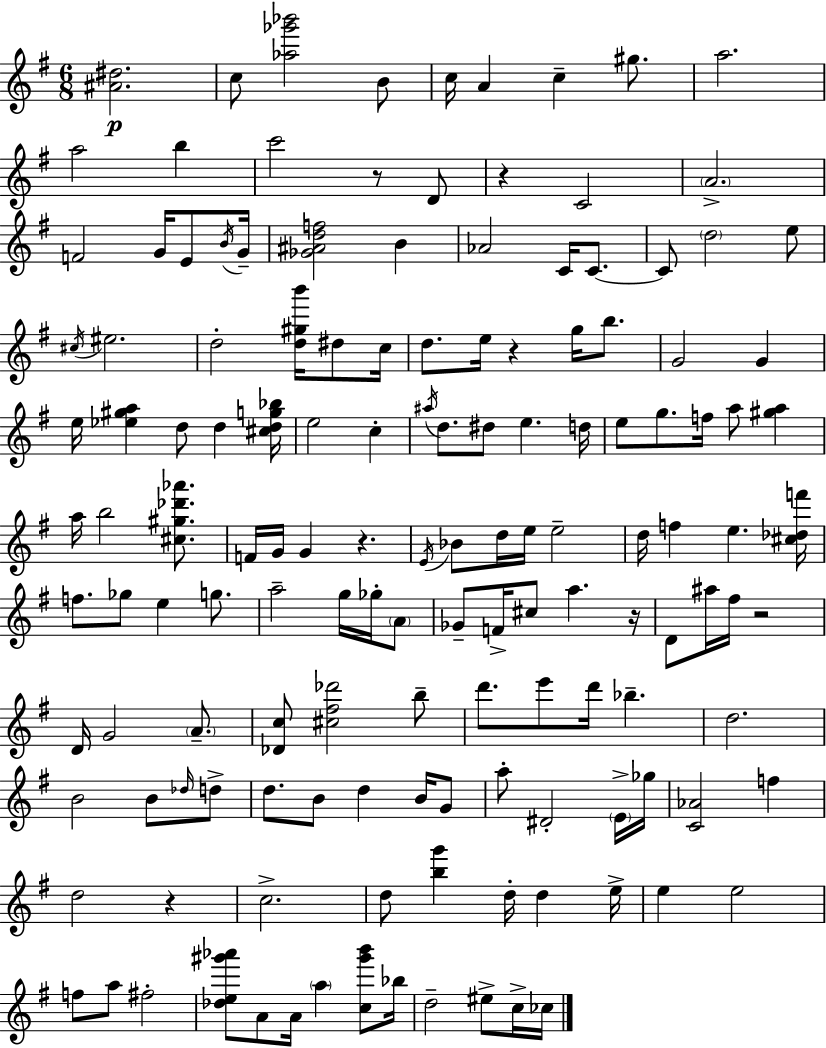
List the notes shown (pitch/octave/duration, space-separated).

[A#4,D#5]/h. C5/e [Ab5,Gb6,Bb6]/h B4/e C5/s A4/q C5/q G#5/e. A5/h. A5/h B5/q C6/h R/e D4/e R/q C4/h A4/h. F4/h G4/s E4/e {B4/s} G4/s [Gb4,A#4,D5,F5]/h B4/q Ab4/h C4/s C4/e. C4/e D5/h E5/e {C#5/s} E#5/h. D5/h [D5,G#5,B6]/s D#5/e C5/s D5/e. E5/s R/q G5/s B5/e. G4/h G4/q E5/s [Eb5,G#5,A5]/q D5/e D5/q [C#5,D5,G5,Bb5]/s E5/h C5/q {A#5/s} D5/e. D#5/e E5/q. D5/s E5/e G5/e. F5/s A5/e [G#5,A5]/q A5/s B5/h [C#5,G#5,Db6,Ab6]/e. F4/s G4/s G4/q R/q. {E4/s} Bb4/e D5/s E5/s E5/h D5/s F5/q E5/q. [C#5,Db5,F6]/s F5/e. Gb5/e E5/q G5/e. A5/h G5/s Gb5/s A4/e Gb4/e F4/s C#5/e A5/q. R/s D4/e A#5/s F#5/s R/h D4/s G4/h A4/e. [Db4,C5]/e [C#5,F#5,Db6]/h B5/e D6/e. E6/e D6/s Bb5/q. D5/h. B4/h B4/e {Db5/s} D5/e D5/e. B4/e D5/q B4/s G4/e A5/e D#4/h E4/s Gb5/s [C4,Ab4]/h F5/q D5/h R/q C5/h. D5/e [B5,G6]/q D5/s D5/q E5/s E5/q E5/h F5/e A5/e F#5/h [Db5,E5,G#6,Ab6]/e A4/e A4/s A5/q [C5,G#6,B6]/e Bb5/s D5/h E#5/e C5/s Cb5/s